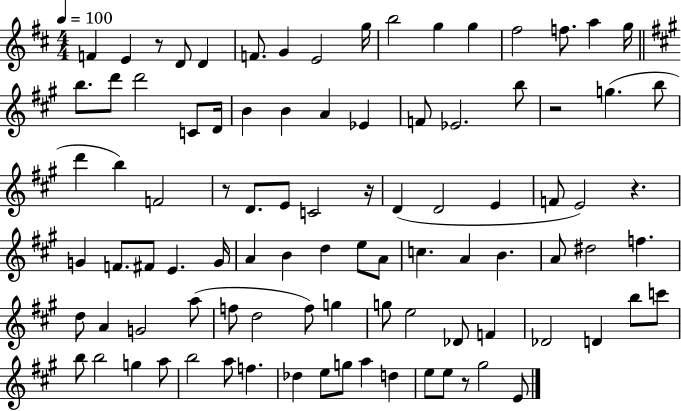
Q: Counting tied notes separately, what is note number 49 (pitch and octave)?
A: E5